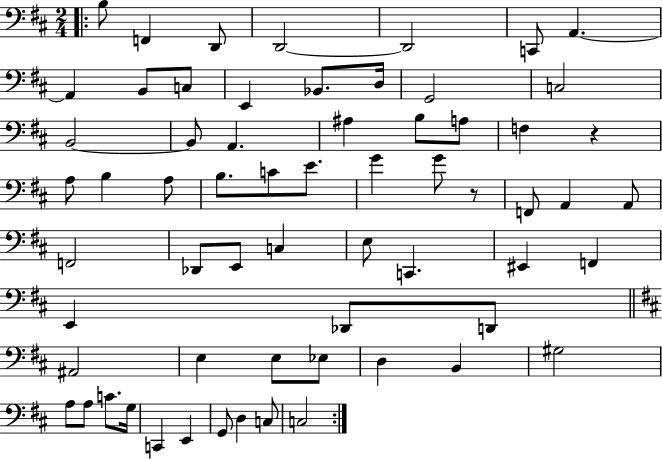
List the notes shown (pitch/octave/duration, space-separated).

B3/e F2/q D2/e D2/h D2/h C2/e A2/q. A2/q B2/e C3/e E2/q Bb2/e. D3/s G2/h C3/h B2/h B2/e A2/q. A#3/q B3/e A3/e F3/q R/q A3/e B3/q A3/e B3/e. C4/e E4/e. G4/q G4/e R/e F2/e A2/q A2/e F2/h Db2/e E2/e C3/q E3/e C2/q. E#2/q F2/q E2/q Db2/e D2/e A#2/h E3/q E3/e Eb3/e D3/q B2/q G#3/h A3/e A3/e C4/e. G3/s C2/q E2/q G2/e D3/q C3/e C3/h